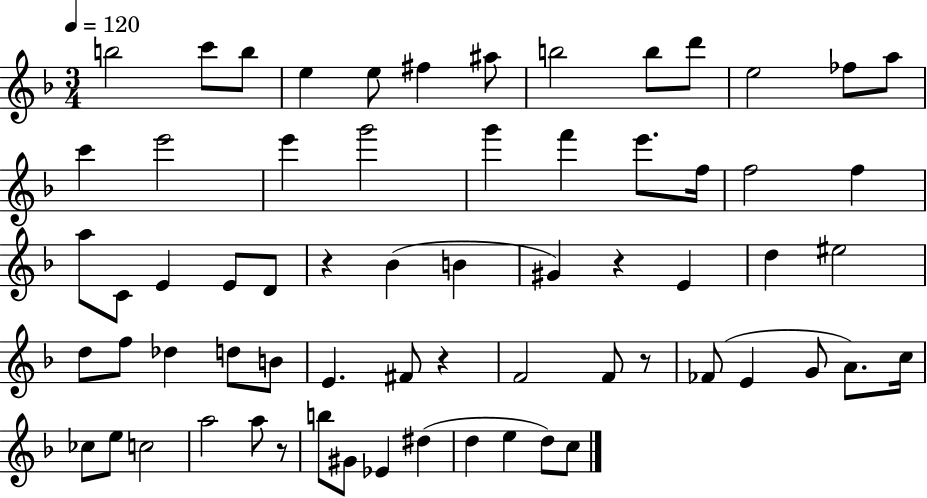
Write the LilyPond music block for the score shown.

{
  \clef treble
  \numericTimeSignature
  \time 3/4
  \key f \major
  \tempo 4 = 120
  b''2 c'''8 b''8 | e''4 e''8 fis''4 ais''8 | b''2 b''8 d'''8 | e''2 fes''8 a''8 | \break c'''4 e'''2 | e'''4 g'''2 | g'''4 f'''4 e'''8. f''16 | f''2 f''4 | \break a''8 c'8 e'4 e'8 d'8 | r4 bes'4( b'4 | gis'4) r4 e'4 | d''4 eis''2 | \break d''8 f''8 des''4 d''8 b'8 | e'4. fis'8 r4 | f'2 f'8 r8 | fes'8( e'4 g'8 a'8.) c''16 | \break ces''8 e''8 c''2 | a''2 a''8 r8 | b''8 gis'8 ees'4 dis''4( | d''4 e''4 d''8) c''8 | \break \bar "|."
}